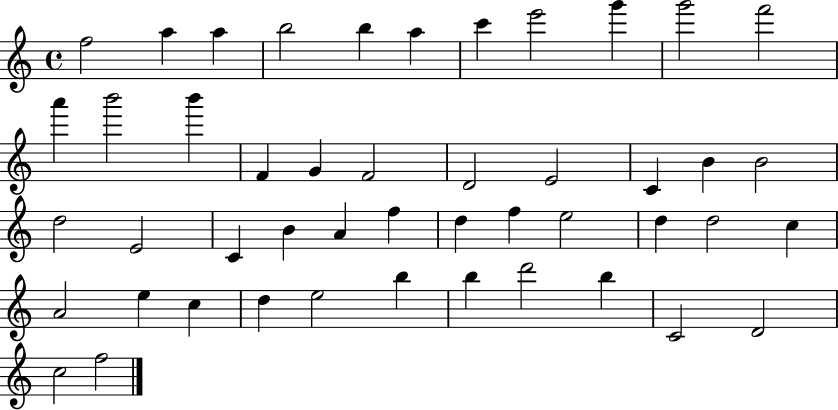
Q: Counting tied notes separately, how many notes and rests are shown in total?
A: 47